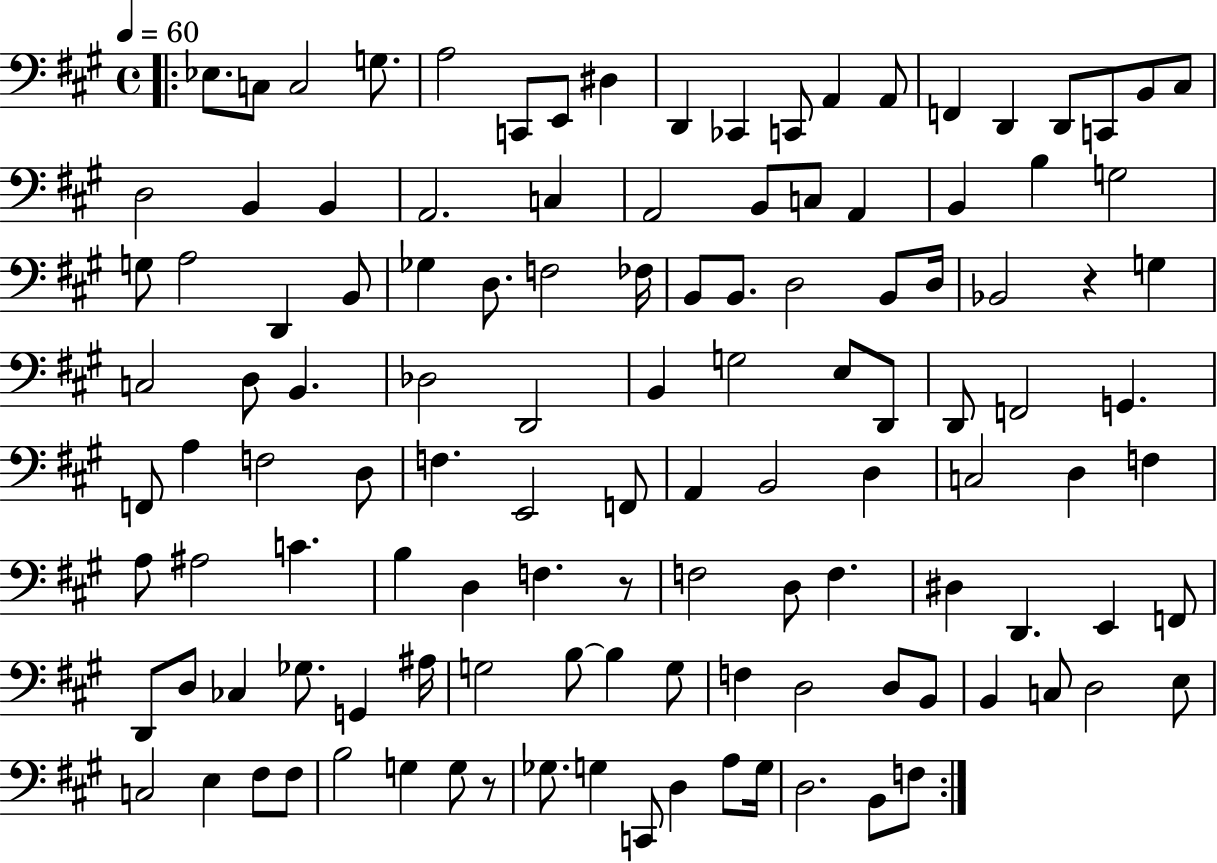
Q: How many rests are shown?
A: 3